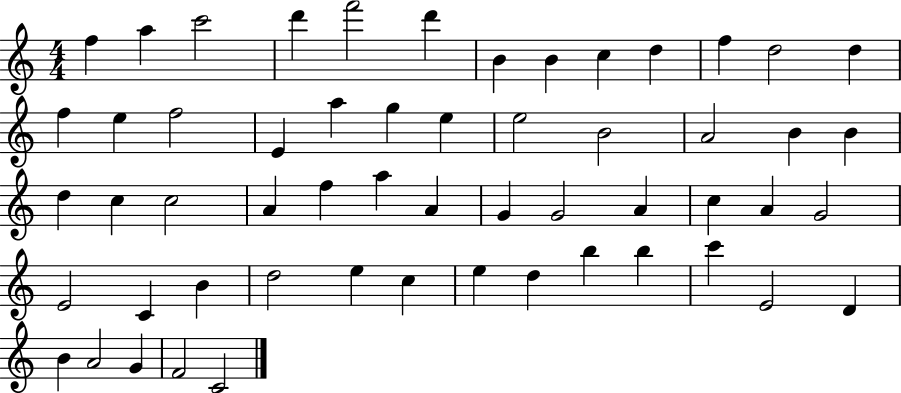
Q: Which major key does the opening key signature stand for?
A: C major